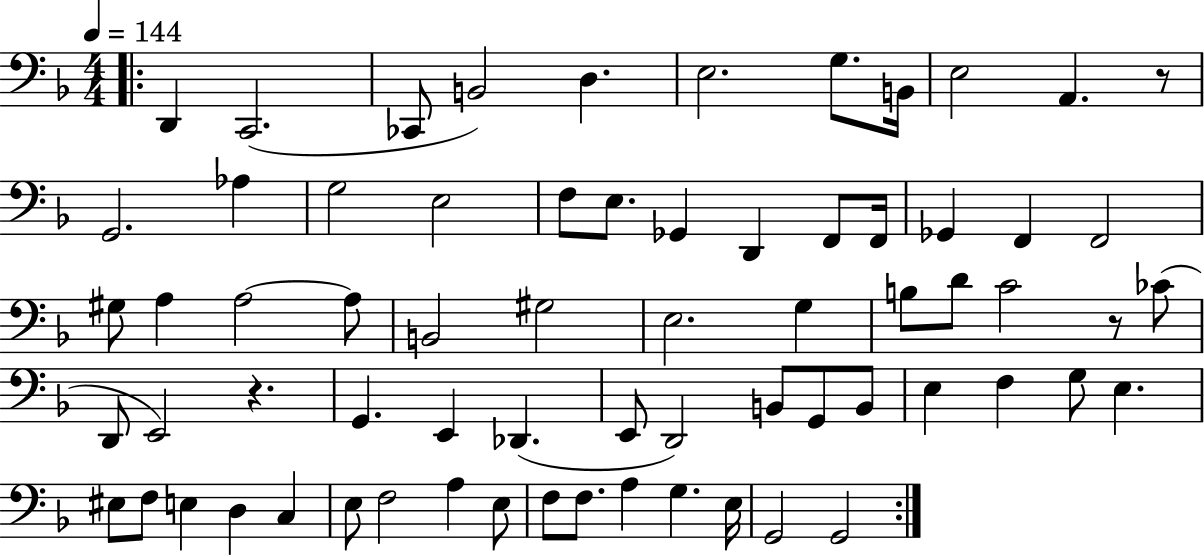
X:1
T:
M:4/4
L:1/8
Q:1/4=144
K:F clef=bass
|: D,,2 (C,,6 | _C,, =B,,4) D,3 | E,6 G,3/2 =B,,/2 | E,4 A,,3 z |
G,,6 _A,2 | G,4 E,4 | F, E,3/2 _G,,2 D,,2 F,, F,,/2 | _G,,2 F,,2 F,,4 |
^G, A,2 A,4- A, | =B,,4 ^G,4 | E,6 G,2 | =B, D C4 z (_C |
D,, E,,4) z3 | G,,3 E,,2 (_D,,3 | E,, D,,4) =B,, G,, =B,, | E,2 F,2 G, E,3 |
^E, F, =E,2 D,2 C,2 | E, F,4 A,2 E, | F, F,3/2 A,2 G,3 E,/2 | G,,4 G,,4 :|